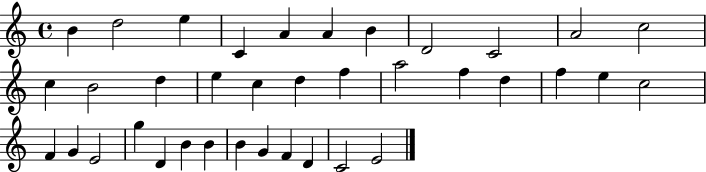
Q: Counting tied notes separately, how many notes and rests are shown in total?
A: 37